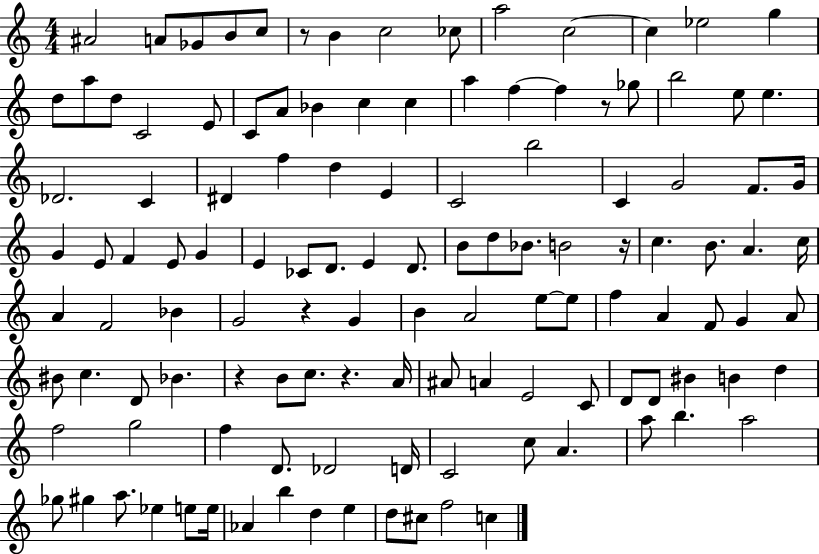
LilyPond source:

{
  \clef treble
  \numericTimeSignature
  \time 4/4
  \key c \major
  ais'2 a'8 ges'8 b'8 c''8 | r8 b'4 c''2 ces''8 | a''2 c''2~ | c''4 ees''2 g''4 | \break d''8 a''8 d''8 c'2 e'8 | c'8 a'8 bes'4 c''4 c''4 | a''4 f''4~ f''4 r8 ges''8 | b''2 e''8 e''4. | \break des'2. c'4 | dis'4 f''4 d''4 e'4 | c'2 b''2 | c'4 g'2 f'8. g'16 | \break g'4 e'8 f'4 e'8 g'4 | e'4 ces'8 d'8. e'4 d'8. | b'8 d''8 bes'8. b'2 r16 | c''4. b'8. a'4. c''16 | \break a'4 f'2 bes'4 | g'2 r4 g'4 | b'4 a'2 e''8~ e''8 | f''4 a'4 f'8 g'4 a'8 | \break bis'8 c''4. d'8 bes'4. | r4 b'8 c''8. r4. a'16 | ais'8 a'4 e'2 c'8 | d'8 d'8 bis'4 b'4 d''4 | \break f''2 g''2 | f''4 d'8. des'2 d'16 | c'2 c''8 a'4. | a''8 b''4. a''2 | \break ges''8 gis''4 a''8. ees''4 e''8 e''16 | aes'4 b''4 d''4 e''4 | d''8 cis''8 f''2 c''4 | \bar "|."
}